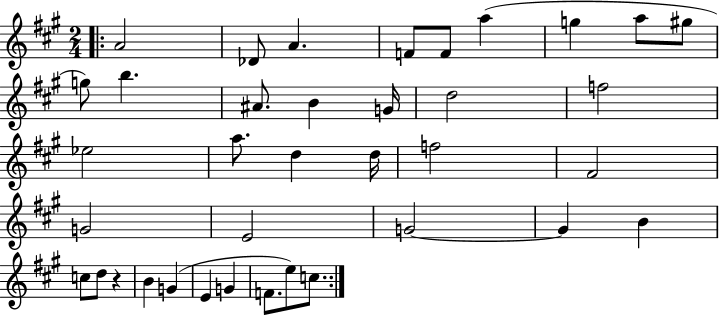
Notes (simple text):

A4/h Db4/e A4/q. F4/e F4/e A5/q G5/q A5/e G#5/e G5/e B5/q. A#4/e. B4/q G4/s D5/h F5/h Eb5/h A5/e. D5/q D5/s F5/h F#4/h G4/h E4/h G4/h G4/q B4/q C5/e D5/e R/q B4/q G4/q E4/q G4/q F4/e. E5/e C5/e.